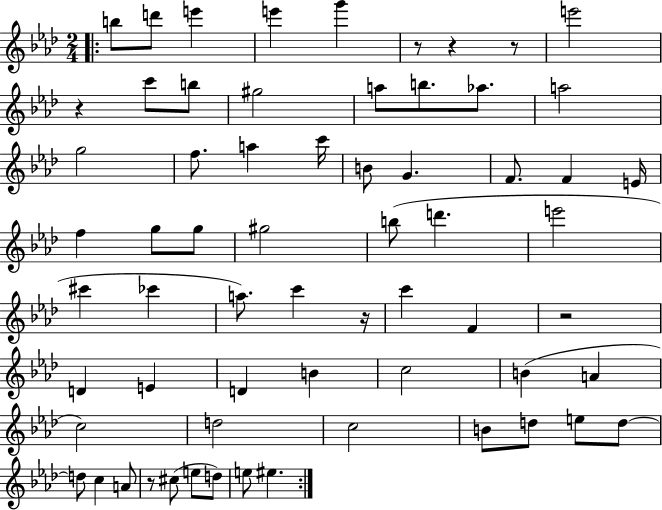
{
  \clef treble
  \numericTimeSignature
  \time 2/4
  \key aes \major
  \repeat volta 2 { \bar ".|:" b''8 d'''8 e'''4 | e'''4 g'''4 | r8 r4 r8 | e'''2 | \break r4 c'''8 b''8 | gis''2 | a''8 b''8. aes''8. | a''2 | \break g''2 | f''8. a''4 c'''16 | b'8 g'4. | f'8. f'4 e'16 | \break f''4 g''8 g''8 | gis''2 | b''8( d'''4. | e'''2 | \break cis'''4 ces'''4 | a''8.) c'''4 r16 | c'''4 f'4 | r2 | \break d'4 e'4 | d'4 b'4 | c''2 | b'4( a'4 | \break c''2) | d''2 | c''2 | b'8 d''8 e''8 d''8~ | \break d''8 c''4 a'8 | r8 cis''8( e''8 d''8) | e''8 eis''4. | }
}